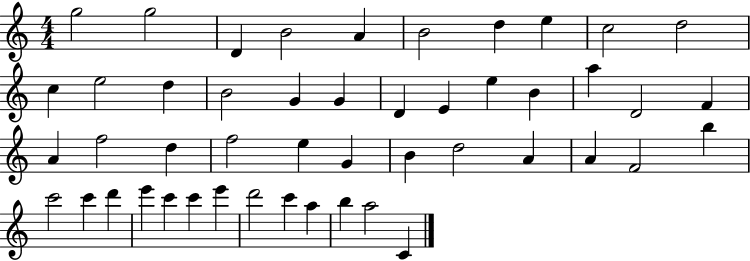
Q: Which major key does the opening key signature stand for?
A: C major